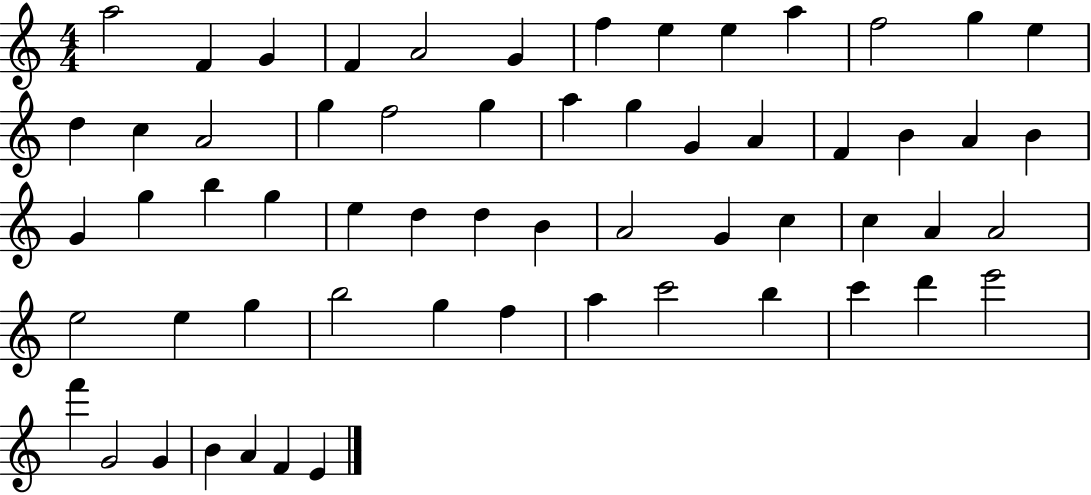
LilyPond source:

{
  \clef treble
  \numericTimeSignature
  \time 4/4
  \key c \major
  a''2 f'4 g'4 | f'4 a'2 g'4 | f''4 e''4 e''4 a''4 | f''2 g''4 e''4 | \break d''4 c''4 a'2 | g''4 f''2 g''4 | a''4 g''4 g'4 a'4 | f'4 b'4 a'4 b'4 | \break g'4 g''4 b''4 g''4 | e''4 d''4 d''4 b'4 | a'2 g'4 c''4 | c''4 a'4 a'2 | \break e''2 e''4 g''4 | b''2 g''4 f''4 | a''4 c'''2 b''4 | c'''4 d'''4 e'''2 | \break f'''4 g'2 g'4 | b'4 a'4 f'4 e'4 | \bar "|."
}